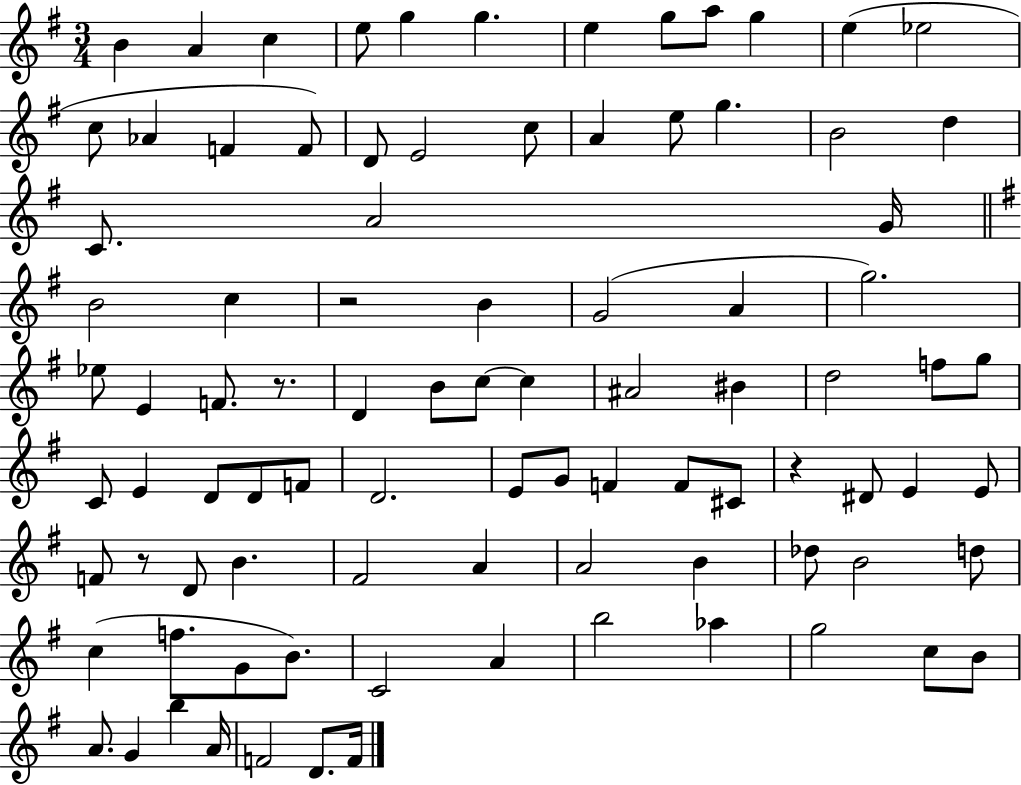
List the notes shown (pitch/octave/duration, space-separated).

B4/q A4/q C5/q E5/e G5/q G5/q. E5/q G5/e A5/e G5/q E5/q Eb5/h C5/e Ab4/q F4/q F4/e D4/e E4/h C5/e A4/q E5/e G5/q. B4/h D5/q C4/e. A4/h G4/s B4/h C5/q R/h B4/q G4/h A4/q G5/h. Eb5/e E4/q F4/e. R/e. D4/q B4/e C5/e C5/q A#4/h B#4/q D5/h F5/e G5/e C4/e E4/q D4/e D4/e F4/e D4/h. E4/e G4/e F4/q F4/e C#4/e R/q D#4/e E4/q E4/e F4/e R/e D4/e B4/q. F#4/h A4/q A4/h B4/q Db5/e B4/h D5/e C5/q F5/e. G4/e B4/e. C4/h A4/q B5/h Ab5/q G5/h C5/e B4/e A4/e. G4/q B5/q A4/s F4/h D4/e. F4/s